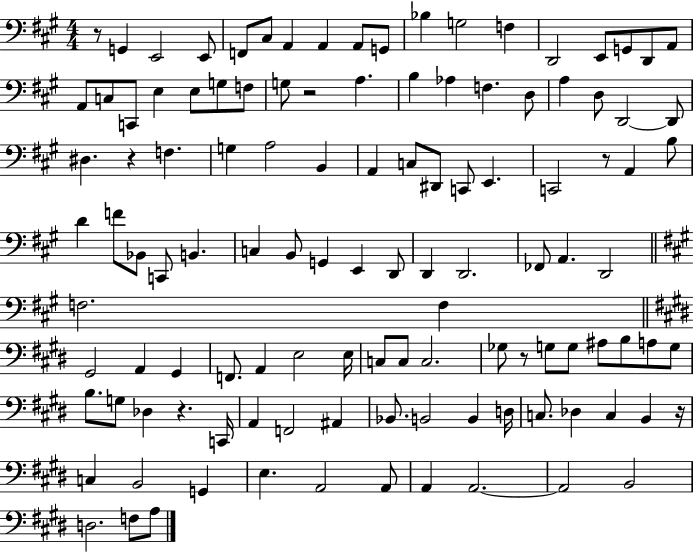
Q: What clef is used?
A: bass